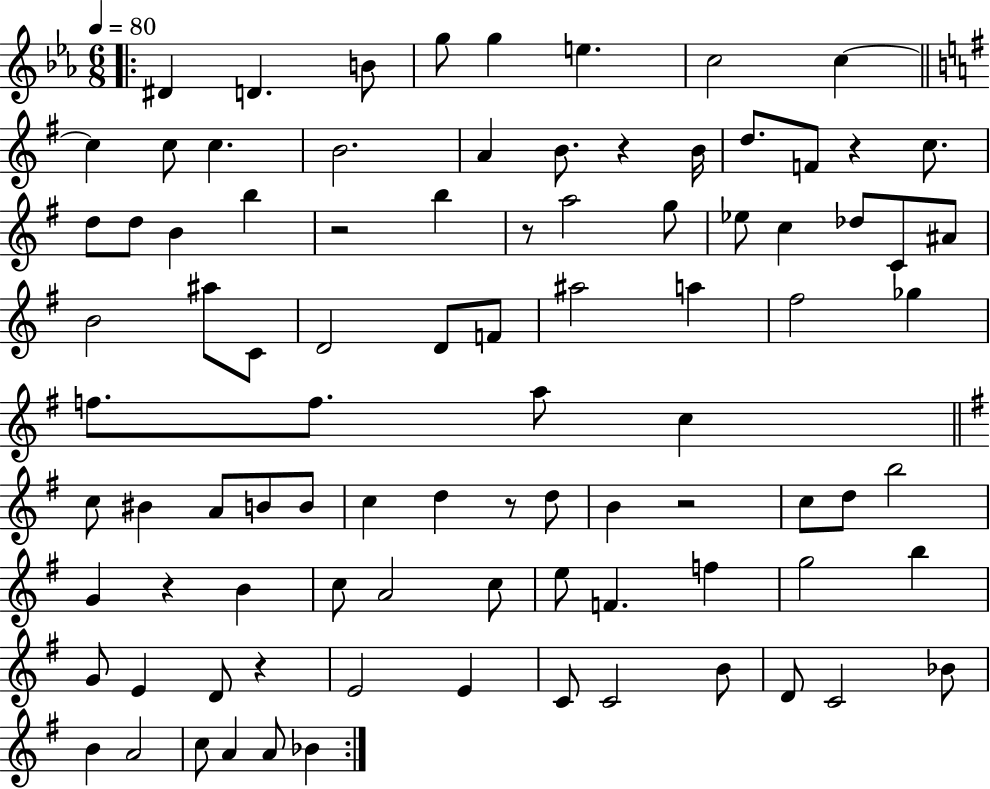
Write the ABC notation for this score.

X:1
T:
M:6/8
L:1/8
Q:1/4=80
K:Eb
|: ^D2 =D3 =B | g g2 =e3 | c4 c2- ||
K:G
c2 c c3 | B6 | A2 B3/2 z2 B/2 | d3/2 =F z2 c3/2 |
d d B2 b2 | z4 b2 | z a4 g | _e c2 _d C ^A |
B4 ^a C | D4 D =F | ^a4 =a2 | f4 _g2 |
=f3/2 =f3/2 a c2 ||
K:G
c ^B2 A =B =B | c2 d2 z d | B2 z4 | c d b4 |
G2 z2 B2 | c A4 c | e =F3 =f2 | g4 b2 |
G E2 D z2 | E4 E2 | C C4 B | D C4 _B |
B2 A4 | c A2 A _B2 :|